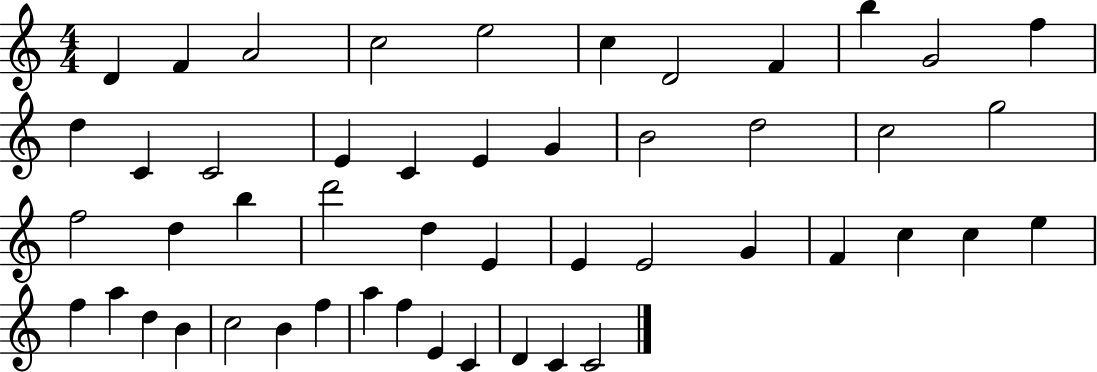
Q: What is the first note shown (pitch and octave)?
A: D4